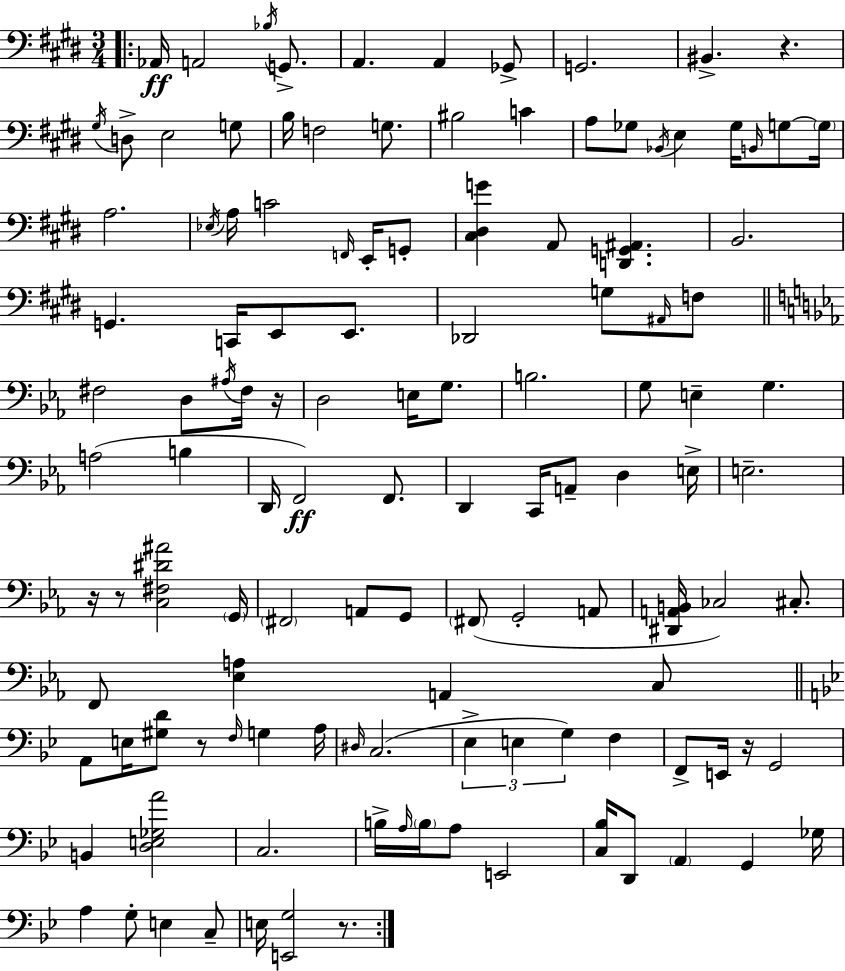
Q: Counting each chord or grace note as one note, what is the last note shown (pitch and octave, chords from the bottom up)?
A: [E2,G3]